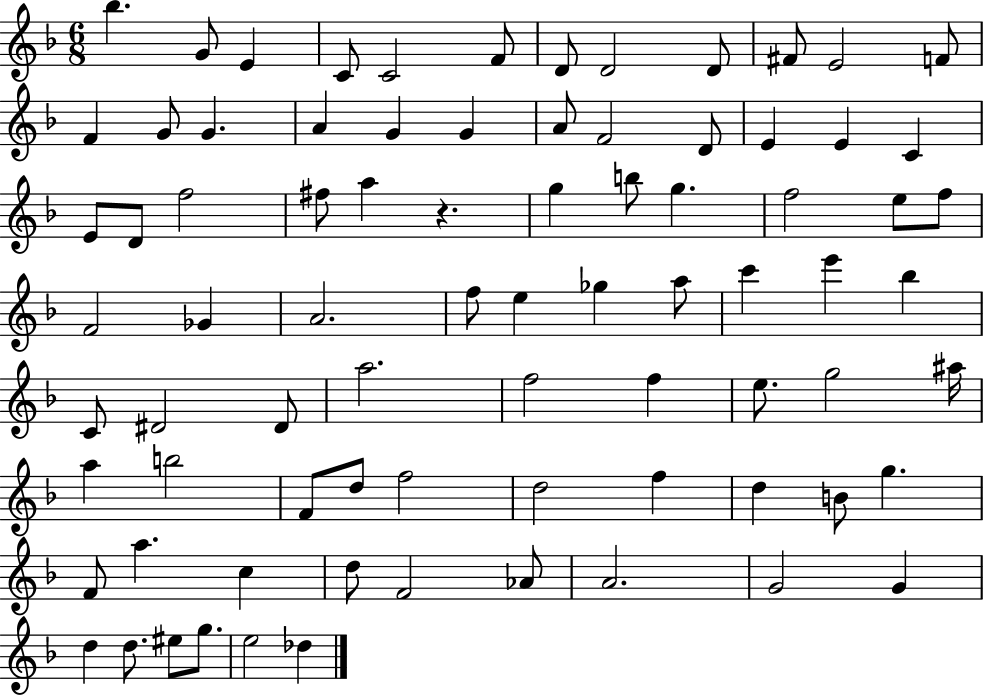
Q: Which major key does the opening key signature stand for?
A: F major